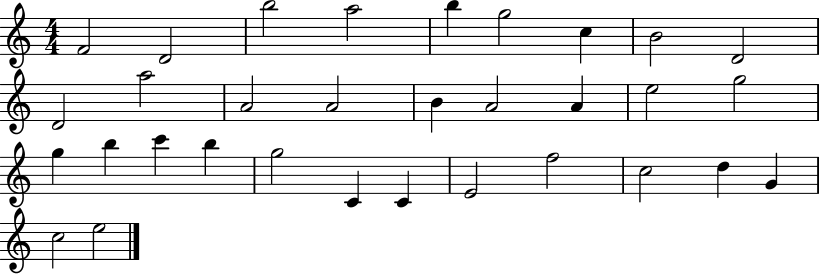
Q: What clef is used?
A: treble